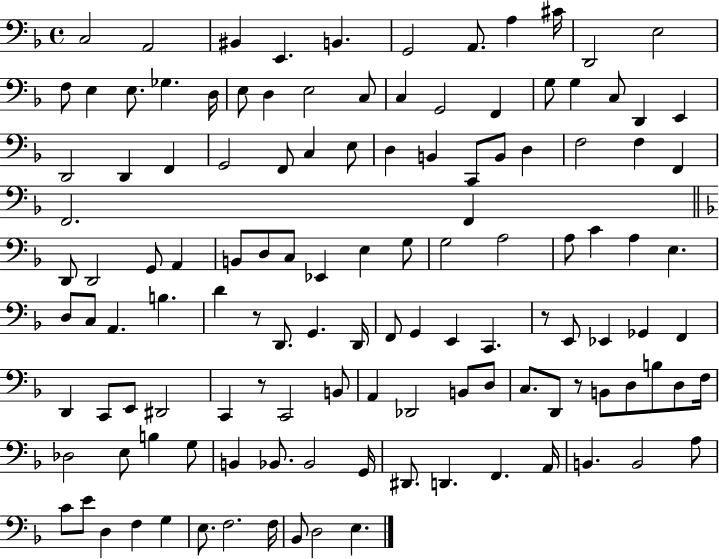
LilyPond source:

{
  \clef bass
  \time 4/4
  \defaultTimeSignature
  \key f \major
  c2 a,2 | bis,4 e,4. b,4. | g,2 a,8. a4 cis'16 | d,2 e2 | \break f8 e4 e8. ges4. d16 | e8 d4 e2 c8 | c4 g,2 f,4 | g8 g4 c8 d,4 e,4 | \break d,2 d,4 f,4 | g,2 f,8 c4 e8 | d4 b,4 c,8 b,8 d4 | f2 f4 f,4 | \break f,2. f,4 | \bar "||" \break \key f \major d,8 d,2 g,8 a,4 | b,8 d8 c8 ees,4 e4 g8 | g2 a2 | a8 c'4 a4 e4. | \break d8 c8 a,4. b4. | d'4 r8 d,8. g,4. d,16 | f,8 g,4 e,4 c,4. | r8 e,8 ees,4 ges,4 f,4 | \break d,4 c,8 e,8 dis,2 | c,4 r8 c,2 b,8 | a,4 des,2 b,8 d8 | c8. d,8 r8 b,8 d8 b8 d8 f16 | \break des2 e8 b4 g8 | b,4 bes,8. bes,2 g,16 | dis,8. d,4. f,4. a,16 | b,4. b,2 a8 | \break c'8 e'8 d4 f4 g4 | e8. f2. f16 | bes,8 d2 e4. | \bar "|."
}